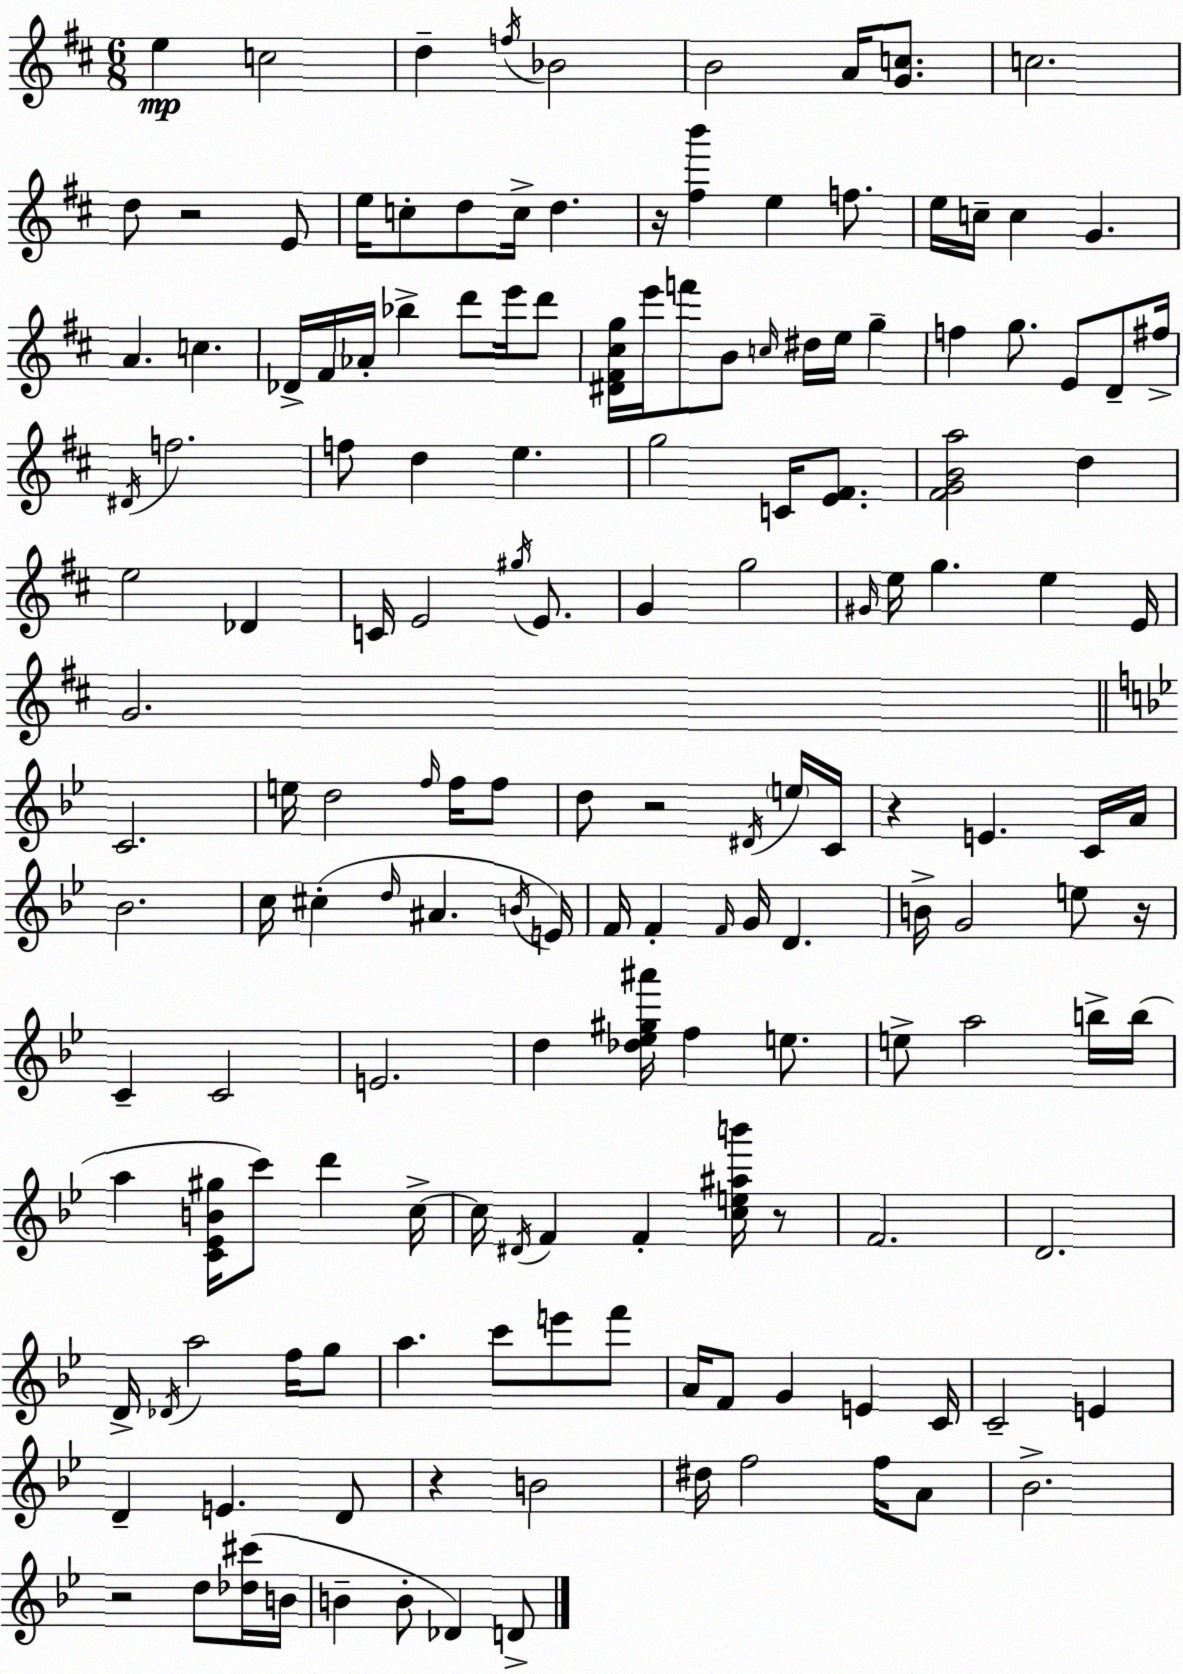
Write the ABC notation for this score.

X:1
T:
M:6/8
L:1/8
K:D
!mp!e2 =c4 | !tenuto!d2 {/=f/2} _B4 | B4 A/2 [G=c]3/2 | =c6 |
d z4 E | e/2 .=c d !accent!=c/2 d3 | z/2 [fb']2 e2 =f3/2 | e/2 !tenuto!=c/2 =c2 G3 |
A3 =c3 | !accent!_D/2 F/2 ._A/2 !accent!_b2 =d' e'/2 =d' | [^DFcg]/2 e'/2 =f' B {=c/2} ^d/2 e/2 !tenuto!g2 | =f2 g3/2 E !tenuto!D !accent!^f/2 |
{/^D/2} =f6 | =f d2 e3 | g4 =C/2 [EF]3/2 | [FGBa]4 d2 |
e4 _D2 | =C/2 E4 {/^g/2} E3/2 | G2 g4 | {^G/2} e/2 =g3 e2 E/2 |
G6 ||
K:Bb
C6 | =e/2 d4 {f/2} f/2 f | d z4 {/^D/2} =e/2 C/2 | z2 =E3 C/2 A/2 |
B6 | c/2 (.^c2 {d/2} ^A3 {/=B/2} =E/2) | F/2 .F2 {F/2} G/2 D3 | !accent!=B/2 G4 =e z/2 |
!tenuto!C2 C4 | =E6 | d2 [_de^g^a']/2 f2 =e3/2 | !accent!=e a4 !accent!=b/2 (=b/2 |
a2 [CE=B^g]/2 c') d'2 !accent!c/2- | c/2 {/^D/2} F2 .F2 [c=e^a=b']/2 z | F6 | D6 |
!accent!D/2 {/_D/2} a4 f/2 g | a3 c' =e' f' | A/2 F G2 =E2 C/2 | !tenuto!C4 =E2 |
!tenuto!D2 =E3 D | z2 =B4 | ^d/2 f4 f/2 A | !accent!B6 |
z4 d ([_d^c']/2 =B/2 | !tenuto!=B2 .=B _D2) !accent!=D |]